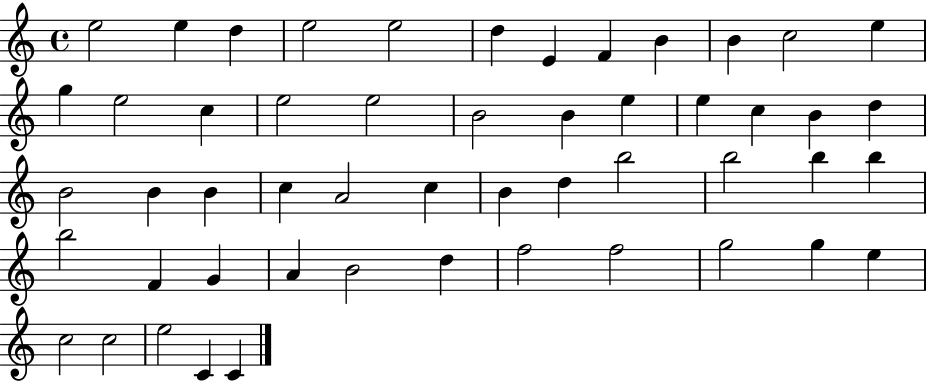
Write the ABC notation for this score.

X:1
T:
M:C
L:1/8
K:C
e4 e2 d2 | e4 e4 | d2 E2 F2 B2 | B2 c4 e2 |
g2 e4 c2 | e4 e4 | B4 B2 e2 | e2 c2 B2 d2 |
B4 B2 B2 | c2 A4 c2 | B2 d2 b4 | b4 b2 b2 |
b4 F2 G2 | A2 B4 d2 | f4 f4 | g4 g2 e2 |
c4 c4 | e4 C2 C2 |]